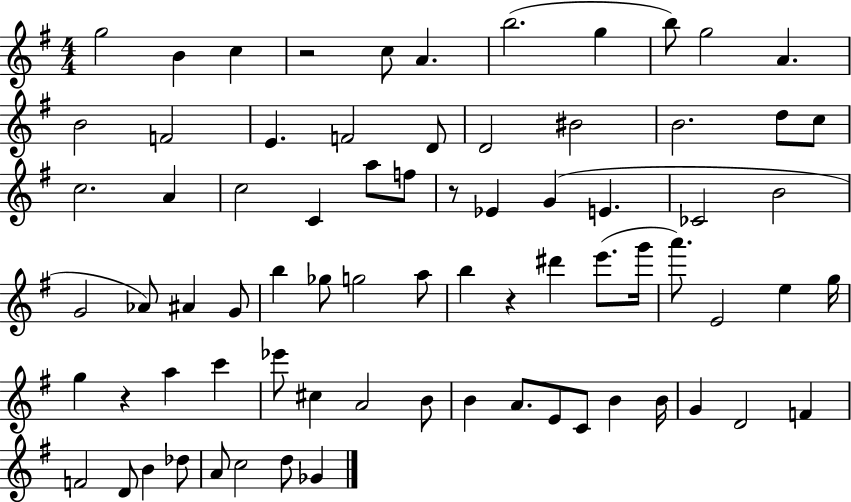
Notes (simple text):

G5/h B4/q C5/q R/h C5/e A4/q. B5/h. G5/q B5/e G5/h A4/q. B4/h F4/h E4/q. F4/h D4/e D4/h B#4/h B4/h. D5/e C5/e C5/h. A4/q C5/h C4/q A5/e F5/e R/e Eb4/q G4/q E4/q. Cb4/h B4/h G4/h Ab4/e A#4/q G4/e B5/q Gb5/e G5/h A5/e B5/q R/q D#6/q E6/e. G6/s A6/e. E4/h E5/q G5/s G5/q R/q A5/q C6/q Eb6/e C#5/q A4/h B4/e B4/q A4/e. E4/e C4/e B4/q B4/s G4/q D4/h F4/q F4/h D4/e B4/q Db5/e A4/e C5/h D5/e Gb4/q